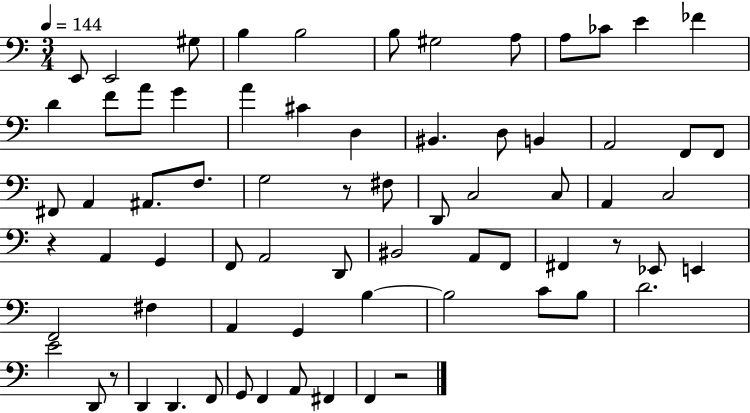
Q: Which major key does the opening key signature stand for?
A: C major